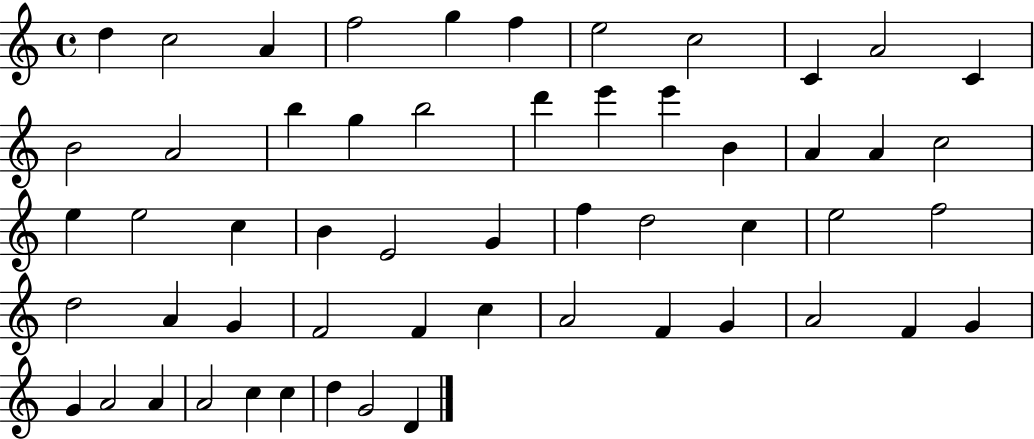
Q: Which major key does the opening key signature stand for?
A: C major